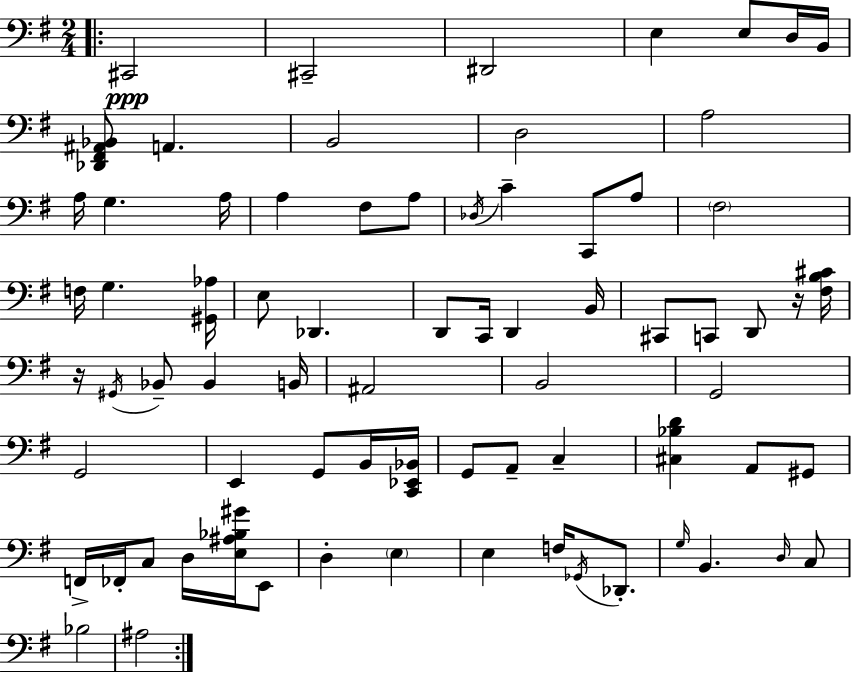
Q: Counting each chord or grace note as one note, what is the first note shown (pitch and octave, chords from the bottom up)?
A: C#2